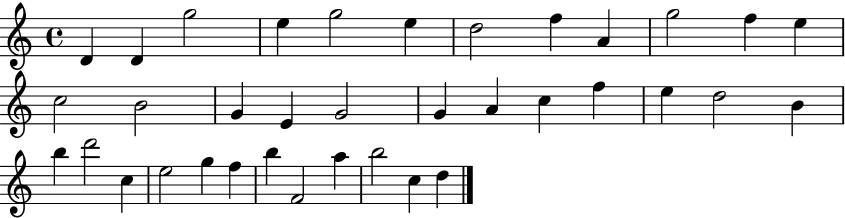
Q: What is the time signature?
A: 4/4